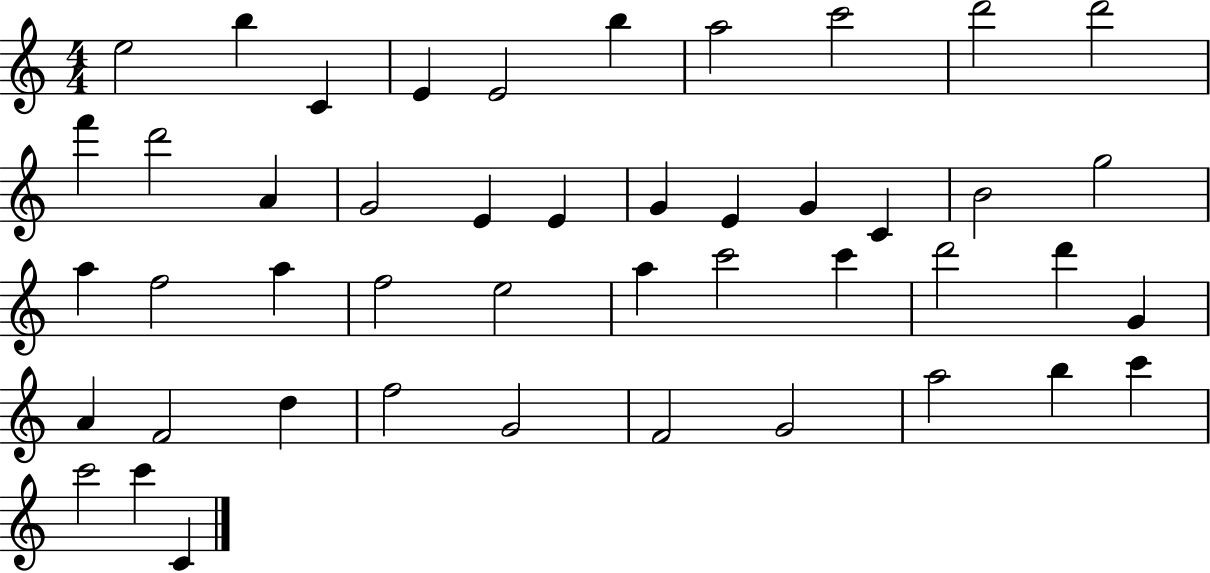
{
  \clef treble
  \numericTimeSignature
  \time 4/4
  \key c \major
  e''2 b''4 c'4 | e'4 e'2 b''4 | a''2 c'''2 | d'''2 d'''2 | \break f'''4 d'''2 a'4 | g'2 e'4 e'4 | g'4 e'4 g'4 c'4 | b'2 g''2 | \break a''4 f''2 a''4 | f''2 e''2 | a''4 c'''2 c'''4 | d'''2 d'''4 g'4 | \break a'4 f'2 d''4 | f''2 g'2 | f'2 g'2 | a''2 b''4 c'''4 | \break c'''2 c'''4 c'4 | \bar "|."
}